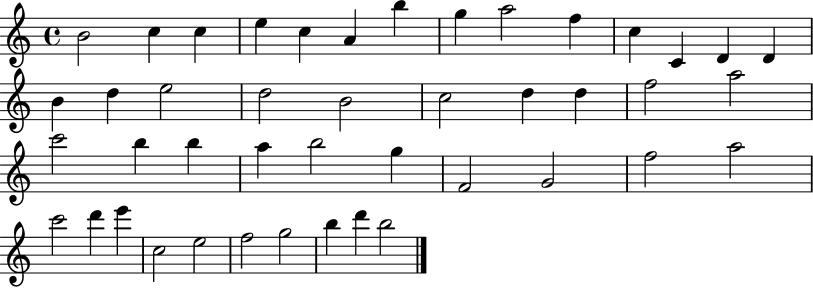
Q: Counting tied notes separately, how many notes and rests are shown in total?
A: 44